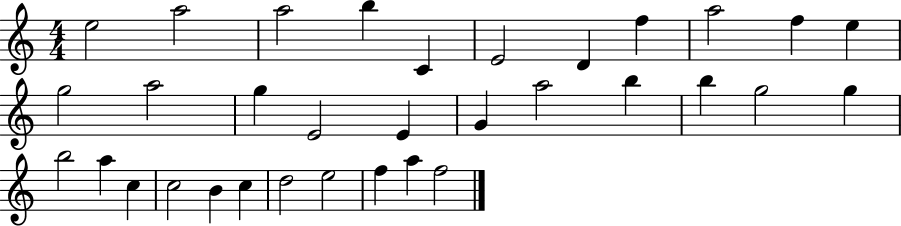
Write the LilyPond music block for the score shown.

{
  \clef treble
  \numericTimeSignature
  \time 4/4
  \key c \major
  e''2 a''2 | a''2 b''4 c'4 | e'2 d'4 f''4 | a''2 f''4 e''4 | \break g''2 a''2 | g''4 e'2 e'4 | g'4 a''2 b''4 | b''4 g''2 g''4 | \break b''2 a''4 c''4 | c''2 b'4 c''4 | d''2 e''2 | f''4 a''4 f''2 | \break \bar "|."
}